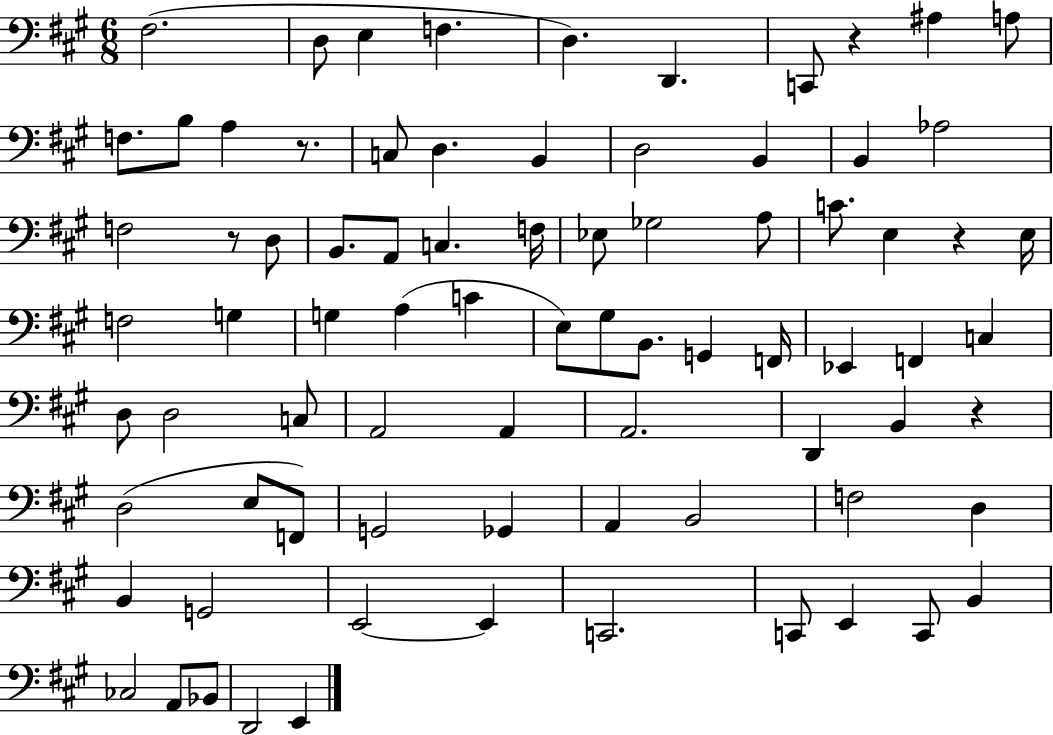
{
  \clef bass
  \numericTimeSignature
  \time 6/8
  \key a \major
  fis2.( | d8 e4 f4. | d4.) d,4. | c,8 r4 ais4 a8 | \break f8. b8 a4 r8. | c8 d4. b,4 | d2 b,4 | b,4 aes2 | \break f2 r8 d8 | b,8. a,8 c4. f16 | ees8 ges2 a8 | c'8. e4 r4 e16 | \break f2 g4 | g4 a4( c'4 | e8) gis8 b,8. g,4 f,16 | ees,4 f,4 c4 | \break d8 d2 c8 | a,2 a,4 | a,2. | d,4 b,4 r4 | \break d2( e8 f,8) | g,2 ges,4 | a,4 b,2 | f2 d4 | \break b,4 g,2 | e,2~ e,4 | c,2. | c,8 e,4 c,8 b,4 | \break ces2 a,8 bes,8 | d,2 e,4 | \bar "|."
}